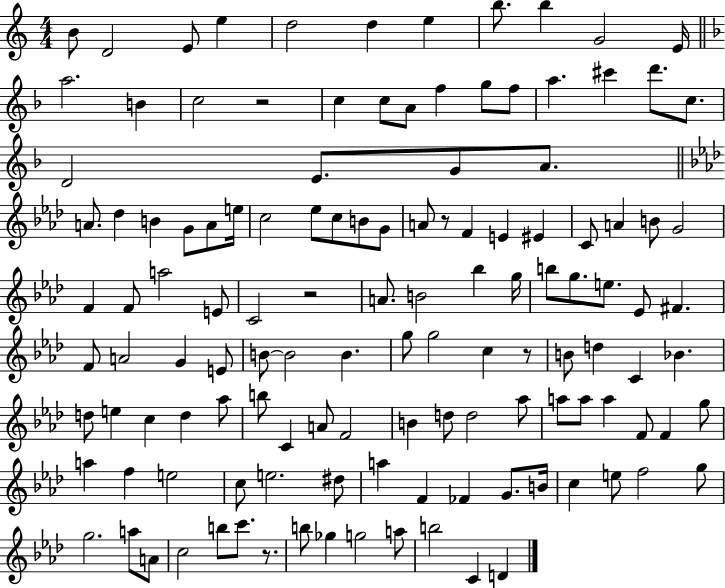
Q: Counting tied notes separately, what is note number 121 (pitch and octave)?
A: C4